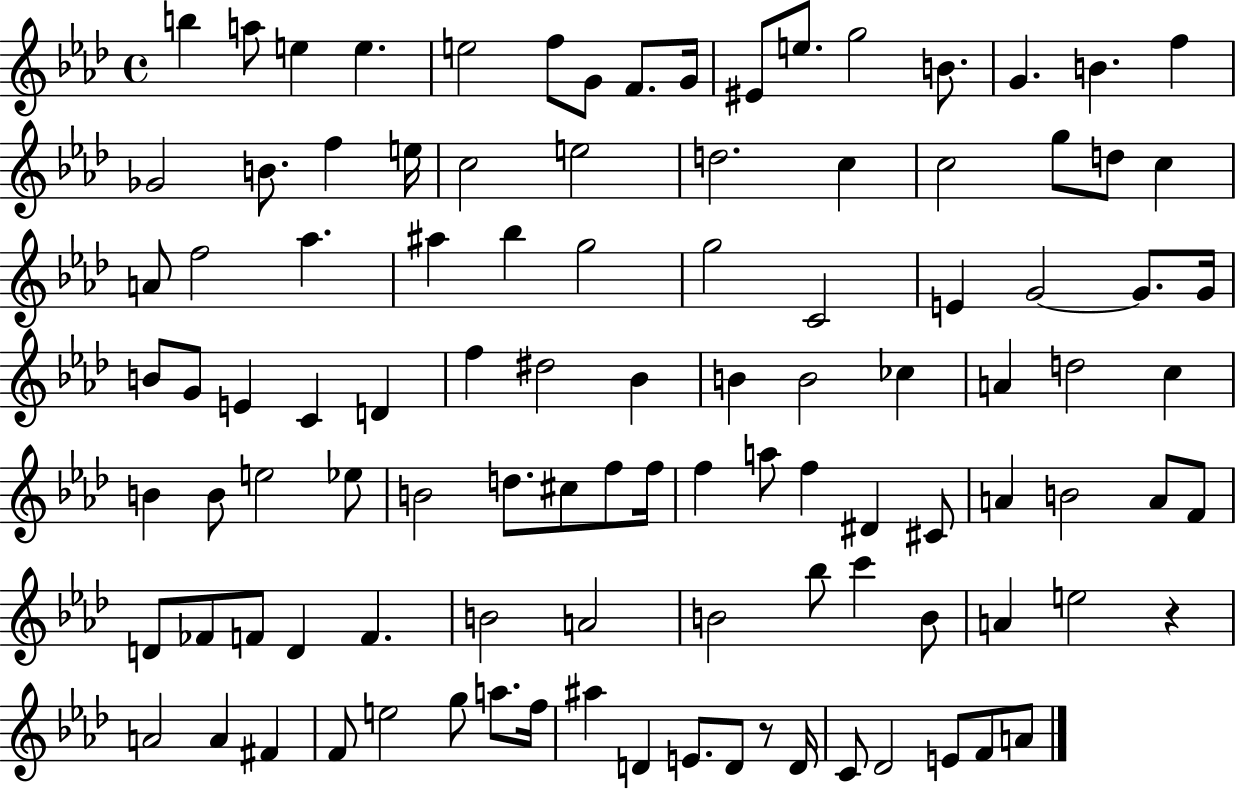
B5/q A5/e E5/q E5/q. E5/h F5/e G4/e F4/e. G4/s E#4/e E5/e. G5/h B4/e. G4/q. B4/q. F5/q Gb4/h B4/e. F5/q E5/s C5/h E5/h D5/h. C5/q C5/h G5/e D5/e C5/q A4/e F5/h Ab5/q. A#5/q Bb5/q G5/h G5/h C4/h E4/q G4/h G4/e. G4/s B4/e G4/e E4/q C4/q D4/q F5/q D#5/h Bb4/q B4/q B4/h Cb5/q A4/q D5/h C5/q B4/q B4/e E5/h Eb5/e B4/h D5/e. C#5/e F5/e F5/s F5/q A5/e F5/q D#4/q C#4/e A4/q B4/h A4/e F4/e D4/e Fb4/e F4/e D4/q F4/q. B4/h A4/h B4/h Bb5/e C6/q B4/e A4/q E5/h R/q A4/h A4/q F#4/q F4/e E5/h G5/e A5/e. F5/s A#5/q D4/q E4/e. D4/e R/e D4/s C4/e Db4/h E4/e F4/e A4/e